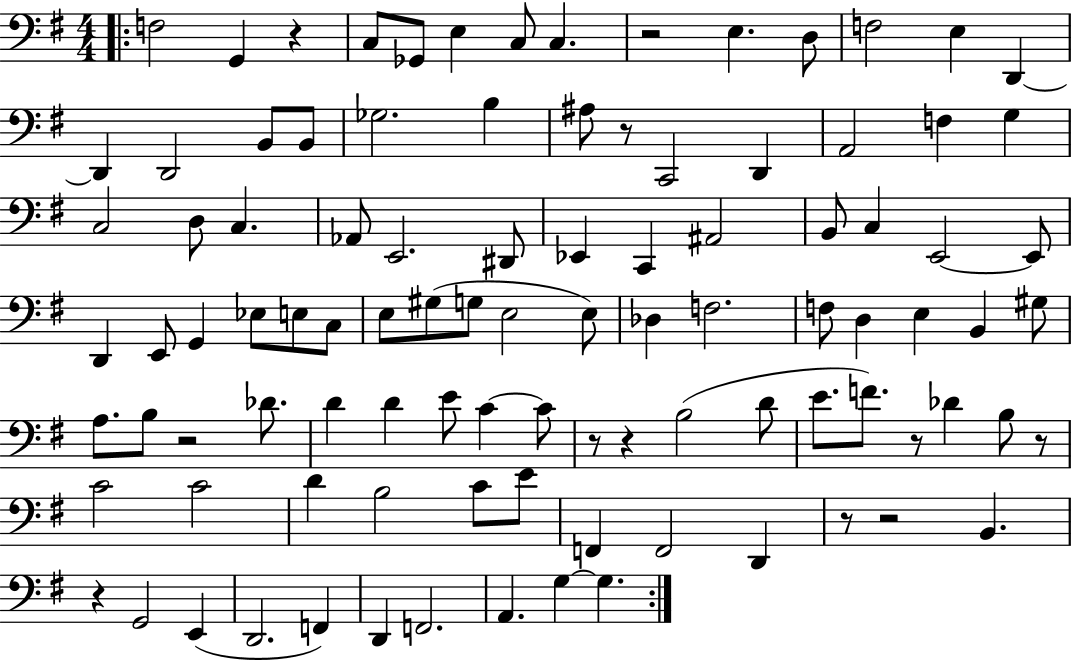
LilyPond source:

{
  \clef bass
  \numericTimeSignature
  \time 4/4
  \key g \major
  \repeat volta 2 { \bar ".|:" f2 g,4 r4 | c8 ges,8 e4 c8 c4. | r2 e4. d8 | f2 e4 d,4~ | \break d,4 d,2 b,8 b,8 | ges2. b4 | ais8 r8 c,2 d,4 | a,2 f4 g4 | \break c2 d8 c4. | aes,8 e,2. dis,8 | ees,4 c,4 ais,2 | b,8 c4 e,2~ e,8 | \break d,4 e,8 g,4 ees8 e8 c8 | e8 gis8( g8 e2 e8) | des4 f2. | f8 d4 e4 b,4 gis8 | \break a8. b8 r2 des'8. | d'4 d'4 e'8 c'4~ c'8 | r8 r4 b2( d'8 | e'8. f'8.) r8 des'4 b8 r8 | \break c'2 c'2 | d'4 b2 c'8 e'8 | f,4 f,2 d,4 | r8 r2 b,4. | \break r4 g,2 e,4( | d,2. f,4) | d,4 f,2. | a,4. g4~ g4. | \break }
}